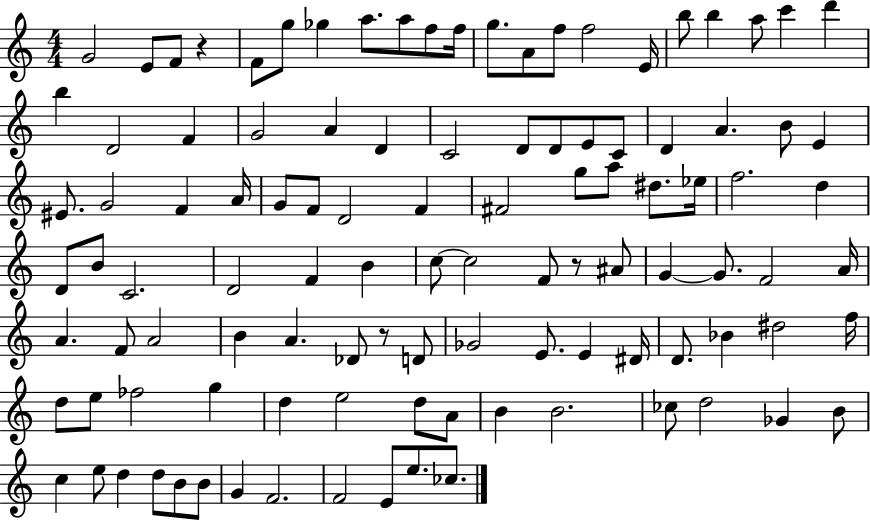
{
  \clef treble
  \numericTimeSignature
  \time 4/4
  \key c \major
  g'2 e'8 f'8 r4 | f'8 g''8 ges''4 a''8. a''8 f''8 f''16 | g''8. a'8 f''8 f''2 e'16 | b''8 b''4 a''8 c'''4 d'''4 | \break b''4 d'2 f'4 | g'2 a'4 d'4 | c'2 d'8 d'8 e'8 c'8 | d'4 a'4. b'8 e'4 | \break eis'8. g'2 f'4 a'16 | g'8 f'8 d'2 f'4 | fis'2 g''8 a''8 dis''8. ees''16 | f''2. d''4 | \break d'8 b'8 c'2. | d'2 f'4 b'4 | c''8~ c''2 f'8 r8 ais'8 | g'4~ g'8. f'2 a'16 | \break a'4. f'8 a'2 | b'4 a'4. des'8 r8 d'8 | ges'2 e'8. e'4 dis'16 | d'8. bes'4 dis''2 f''16 | \break d''8 e''8 fes''2 g''4 | d''4 e''2 d''8 a'8 | b'4 b'2. | ces''8 d''2 ges'4 b'8 | \break c''4 e''8 d''4 d''8 b'8 b'8 | g'4 f'2. | f'2 e'8 e''8. ces''8. | \bar "|."
}